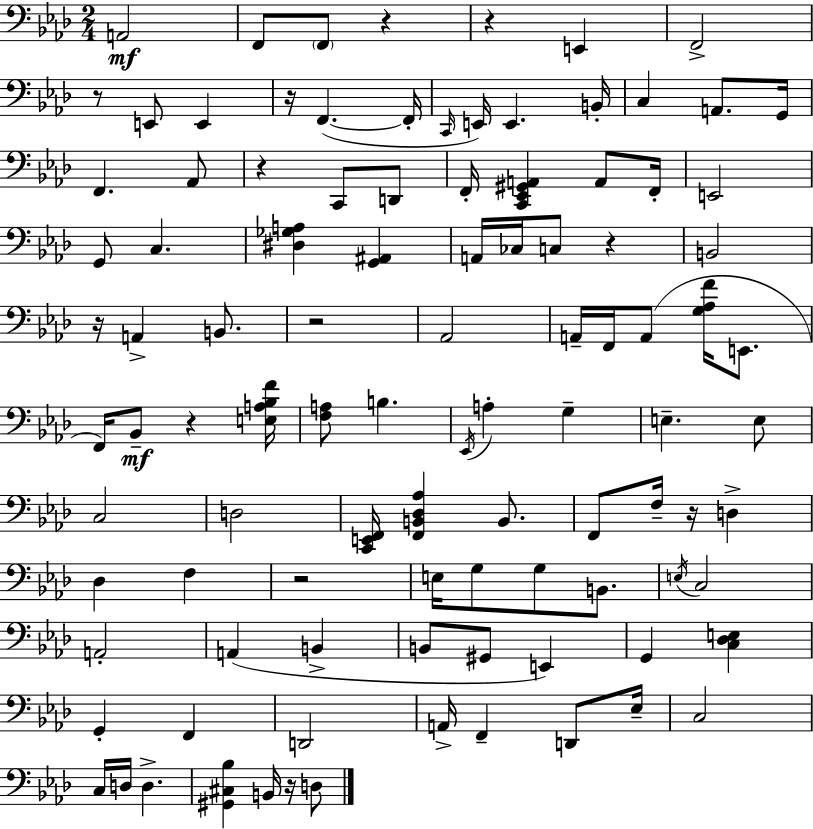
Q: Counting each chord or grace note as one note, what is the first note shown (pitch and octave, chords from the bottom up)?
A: A2